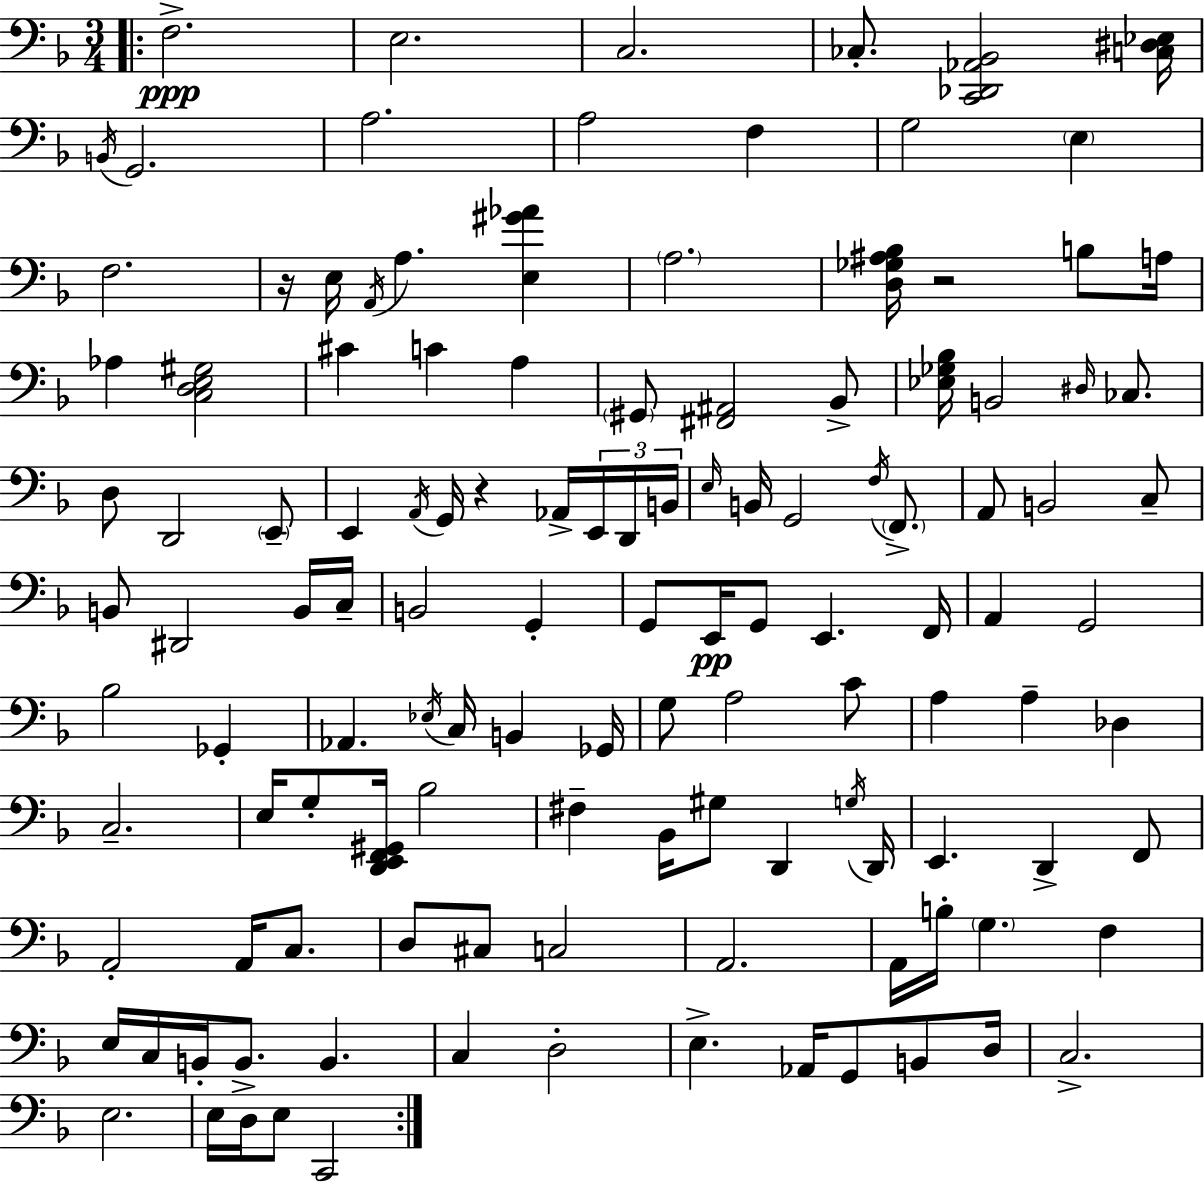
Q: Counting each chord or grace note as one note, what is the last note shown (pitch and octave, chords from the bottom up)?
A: C2